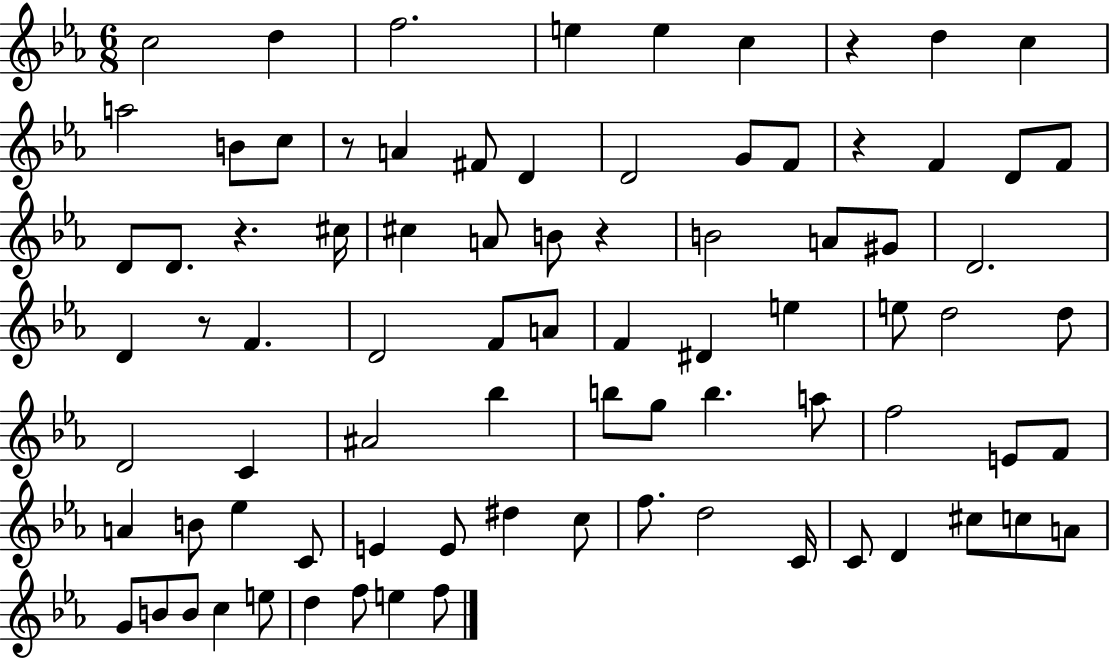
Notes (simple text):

C5/h D5/q F5/h. E5/q E5/q C5/q R/q D5/q C5/q A5/h B4/e C5/e R/e A4/q F#4/e D4/q D4/h G4/e F4/e R/q F4/q D4/e F4/e D4/e D4/e. R/q. C#5/s C#5/q A4/e B4/e R/q B4/h A4/e G#4/e D4/h. D4/q R/e F4/q. D4/h F4/e A4/e F4/q D#4/q E5/q E5/e D5/h D5/e D4/h C4/q A#4/h Bb5/q B5/e G5/e B5/q. A5/e F5/h E4/e F4/e A4/q B4/e Eb5/q C4/e E4/q E4/e D#5/q C5/e F5/e. D5/h C4/s C4/e D4/q C#5/e C5/e A4/e G4/e B4/e B4/e C5/q E5/e D5/q F5/e E5/q F5/e